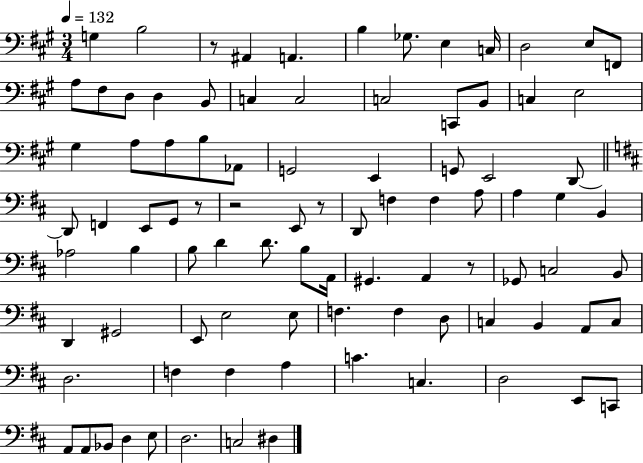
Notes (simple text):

G3/q B3/h R/e A#2/q A2/q. B3/q Gb3/e. E3/q C3/s D3/h E3/e F2/e A3/e F#3/e D3/e D3/q B2/e C3/q C3/h C3/h C2/e B2/e C3/q E3/h G#3/q A3/e A3/e B3/e Ab2/e G2/h E2/q G2/e E2/h D2/e D2/e F2/q E2/e G2/e R/e R/h E2/e R/e D2/e F3/q F3/q A3/e A3/q G3/q B2/q Ab3/h B3/q B3/e D4/q D4/e. B3/e A2/s G#2/q. A2/q R/e Gb2/e C3/h B2/e D2/q G#2/h E2/e E3/h E3/e F3/q. F3/q D3/e C3/q B2/q A2/e C3/e D3/h. F3/q F3/q A3/q C4/q. C3/q. D3/h E2/e C2/e A2/e A2/e Bb2/e D3/q E3/e D3/h. C3/h D#3/q